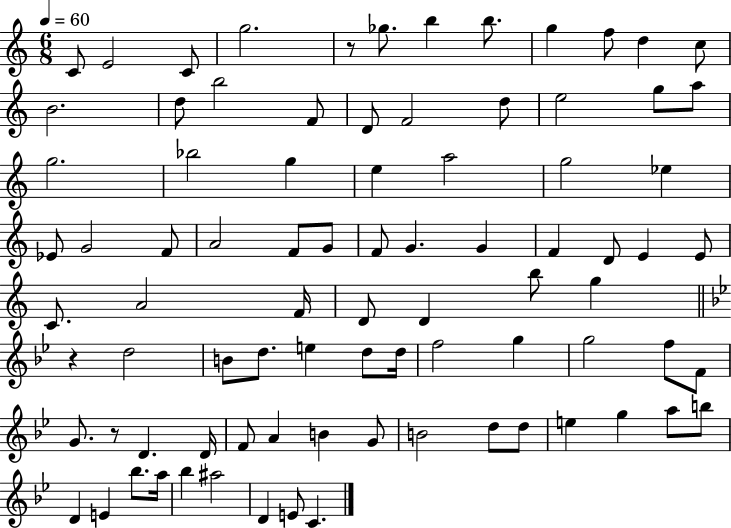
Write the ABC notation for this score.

X:1
T:
M:6/8
L:1/8
Q:1/4=60
K:C
C E4 C | g6 | z _g3/2 b2 b3/2 | g2 f d2 c |
B6 | d b4 F | D F4 d | e4 g a |
g6 | _b4 g2 | e2 a4 | g4 _e2 |
_E G4 F | A4 F G | F G3 G2 | F2 D E2 E |
C3/2 A4 F/2 | D D2 b g2 ||
K:Gm
z2 d4 | =B d3/2 =e2 d d/2 | f4 g2 | g4 f F |
G3/2 z D3 D/2 | F A2 =B2 G | =B4 d d | =e2 g2 a =b |
D2 =E2 b3/2 a/2 | b2 ^a4 | D2 =E C3 |]